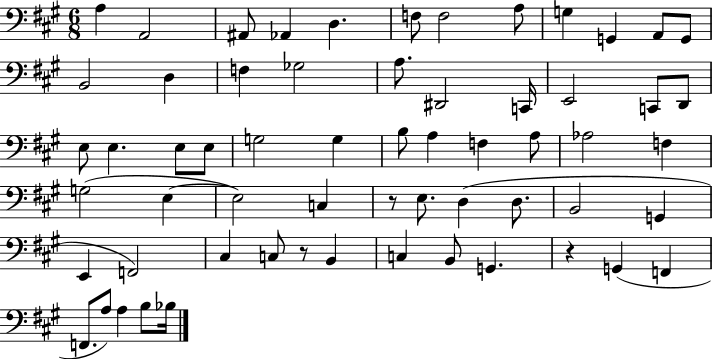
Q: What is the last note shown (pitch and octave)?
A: Bb3